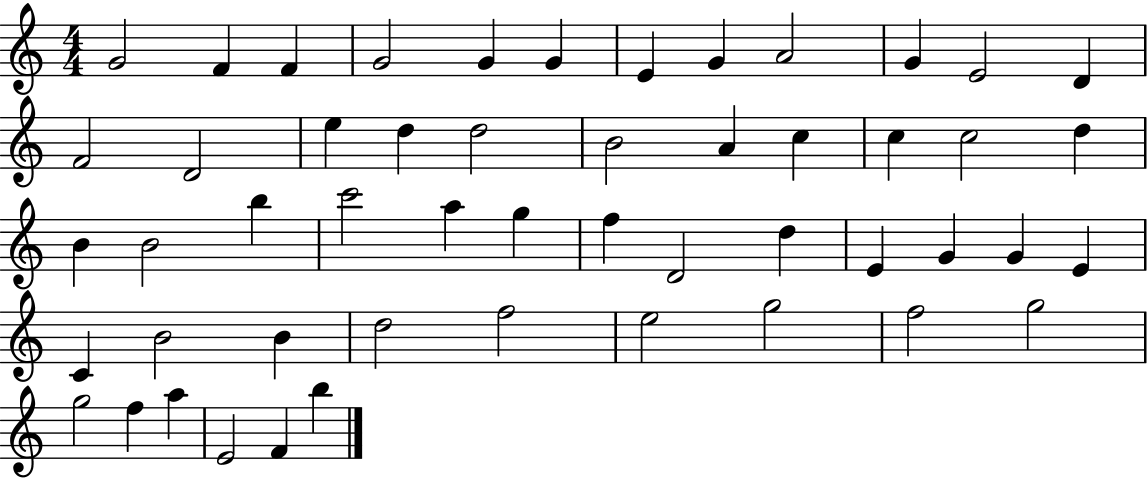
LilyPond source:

{
  \clef treble
  \numericTimeSignature
  \time 4/4
  \key c \major
  g'2 f'4 f'4 | g'2 g'4 g'4 | e'4 g'4 a'2 | g'4 e'2 d'4 | \break f'2 d'2 | e''4 d''4 d''2 | b'2 a'4 c''4 | c''4 c''2 d''4 | \break b'4 b'2 b''4 | c'''2 a''4 g''4 | f''4 d'2 d''4 | e'4 g'4 g'4 e'4 | \break c'4 b'2 b'4 | d''2 f''2 | e''2 g''2 | f''2 g''2 | \break g''2 f''4 a''4 | e'2 f'4 b''4 | \bar "|."
}